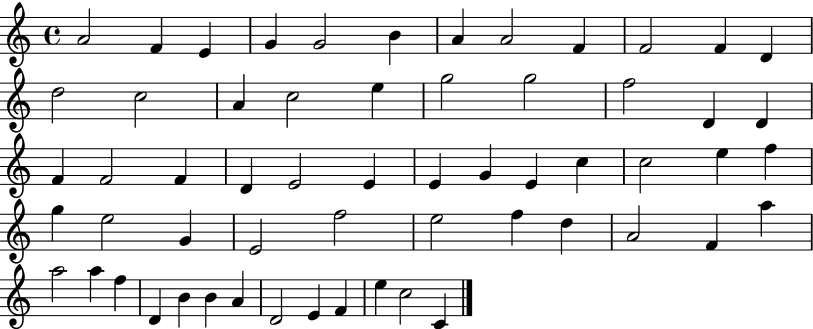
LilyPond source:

{
  \clef treble
  \time 4/4
  \defaultTimeSignature
  \key c \major
  a'2 f'4 e'4 | g'4 g'2 b'4 | a'4 a'2 f'4 | f'2 f'4 d'4 | \break d''2 c''2 | a'4 c''2 e''4 | g''2 g''2 | f''2 d'4 d'4 | \break f'4 f'2 f'4 | d'4 e'2 e'4 | e'4 g'4 e'4 c''4 | c''2 e''4 f''4 | \break g''4 e''2 g'4 | e'2 f''2 | e''2 f''4 d''4 | a'2 f'4 a''4 | \break a''2 a''4 f''4 | d'4 b'4 b'4 a'4 | d'2 e'4 f'4 | e''4 c''2 c'4 | \break \bar "|."
}